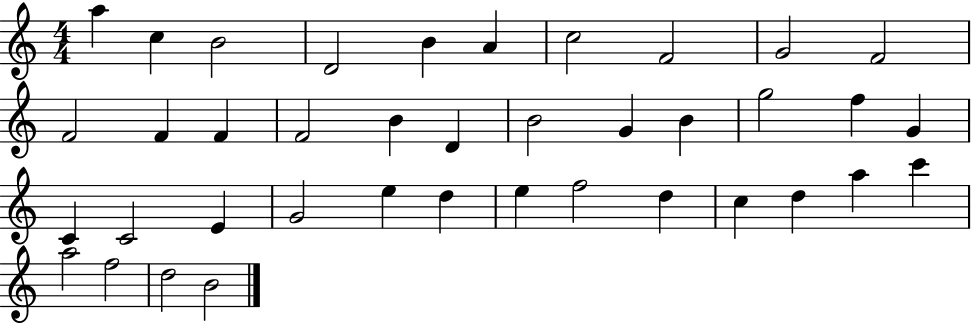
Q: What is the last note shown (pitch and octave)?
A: B4